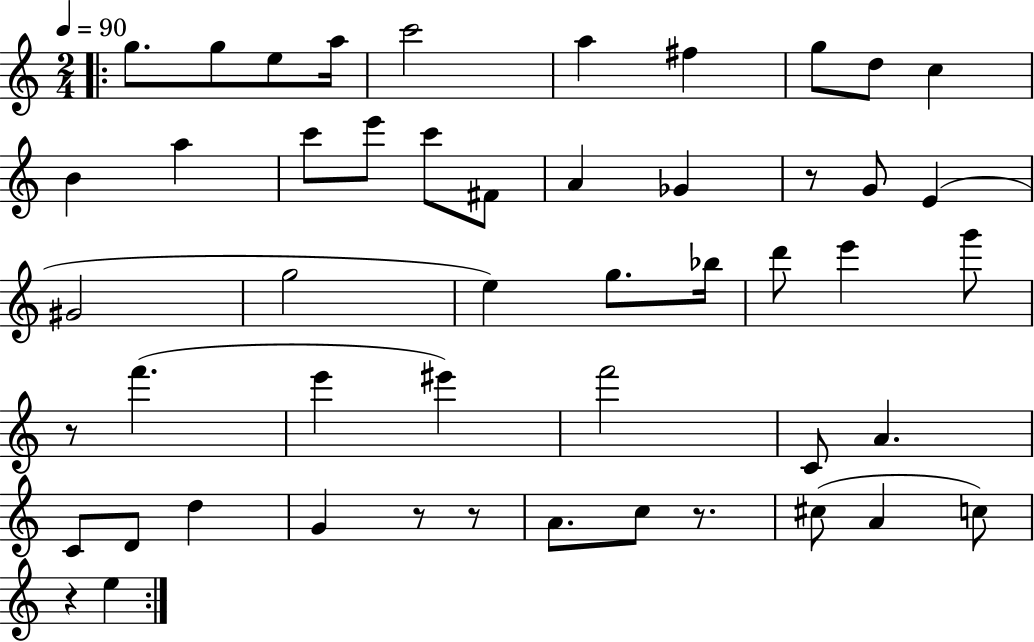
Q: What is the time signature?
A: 2/4